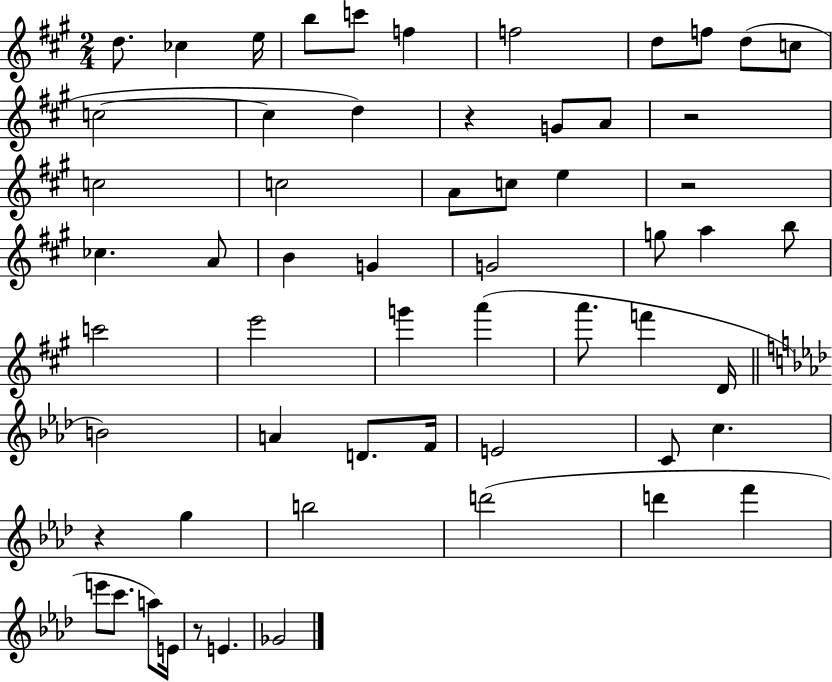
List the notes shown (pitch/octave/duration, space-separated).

D5/e. Cb5/q E5/s B5/e C6/e F5/q F5/h D5/e F5/e D5/e C5/e C5/h C5/q D5/q R/q G4/e A4/e R/h C5/h C5/h A4/e C5/e E5/q R/h Cb5/q. A4/e B4/q G4/q G4/h G5/e A5/q B5/e C6/h E6/h G6/q A6/q A6/e. F6/q D4/s B4/h A4/q D4/e. F4/s E4/h C4/e C5/q. R/q G5/q B5/h D6/h D6/q F6/q E6/e C6/e. A5/e E4/s R/e E4/q. Gb4/h